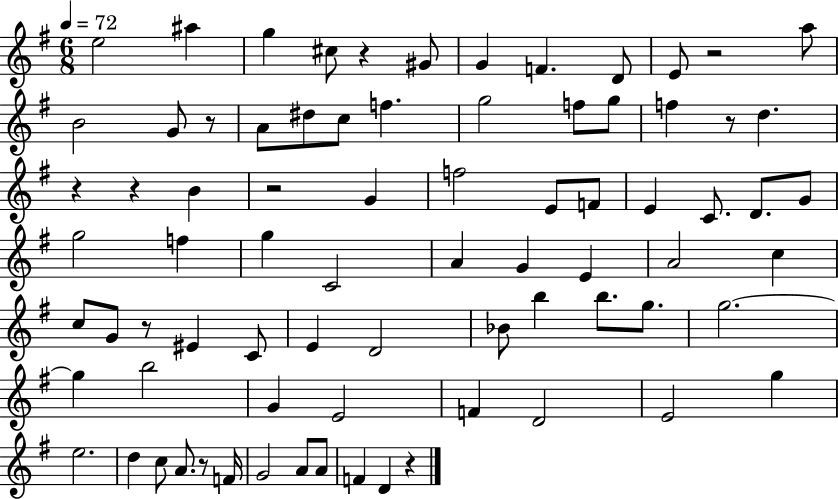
X:1
T:
M:6/8
L:1/8
Q:1/4=72
K:G
e4 ^a2 | g2 ^c z2 ^G | G2 =F3 D | E z4 a |
B4 G z | A ^d c =f3 | g4 =f g | =f2 z d3 |
z2 z2 B2 | z4 G2 | =f4 E =F | E2 C3/2 D3/2 G |
g4 =f2 | g2 C4 | A2 G2 E2 | A4 c2 |
c G z ^E2 C | E2 D4 | _B =b2 =b3/2 g3/2 | g6- |
g2 b4 | G2 E4 | =F2 D4 | E4 g2 |
e6 | d2 c A3/2 z =F/2 | G4 A A | =F2 D2 z2 |]